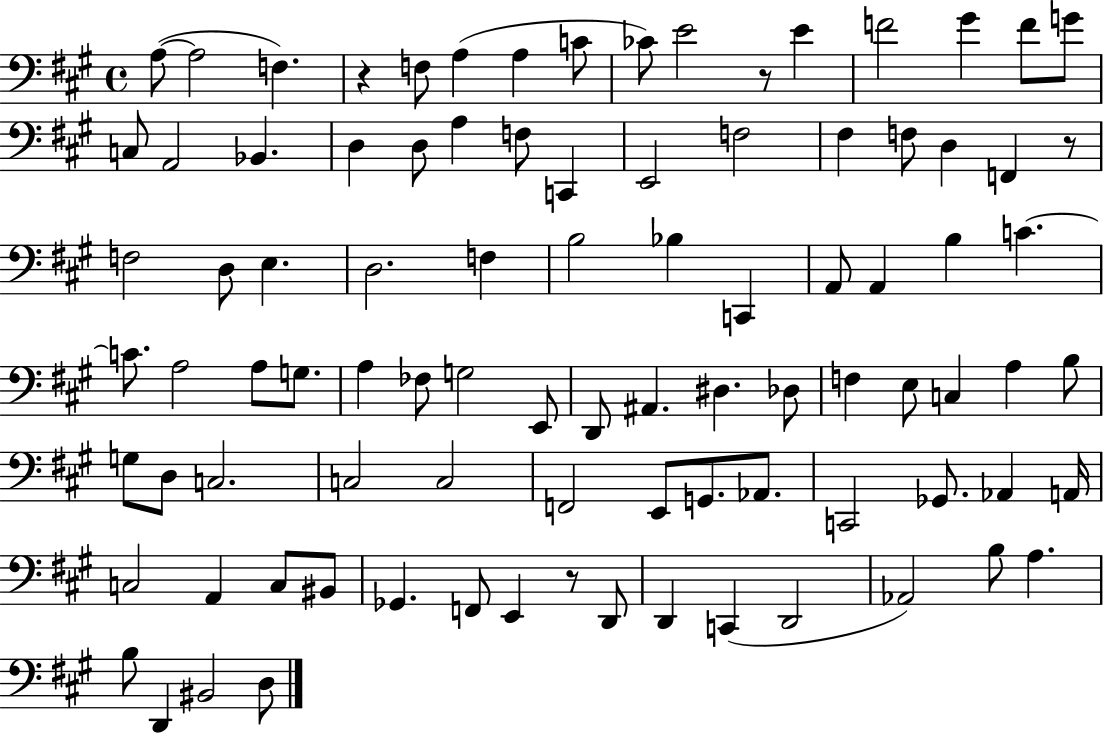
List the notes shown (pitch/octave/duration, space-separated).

A3/e A3/h F3/q. R/q F3/e A3/q A3/q C4/e Cb4/e E4/h R/e E4/q F4/h G#4/q F4/e G4/e C3/e A2/h Bb2/q. D3/q D3/e A3/q F3/e C2/q E2/h F3/h F#3/q F3/e D3/q F2/q R/e F3/h D3/e E3/q. D3/h. F3/q B3/h Bb3/q C2/q A2/e A2/q B3/q C4/q. C4/e. A3/h A3/e G3/e. A3/q Fb3/e G3/h E2/e D2/e A#2/q. D#3/q. Db3/e F3/q E3/e C3/q A3/q B3/e G3/e D3/e C3/h. C3/h C3/h F2/h E2/e G2/e. Ab2/e. C2/h Gb2/e. Ab2/q A2/s C3/h A2/q C3/e B#2/e Gb2/q. F2/e E2/q R/e D2/e D2/q C2/q D2/h Ab2/h B3/e A3/q. B3/e D2/q B#2/h D3/e